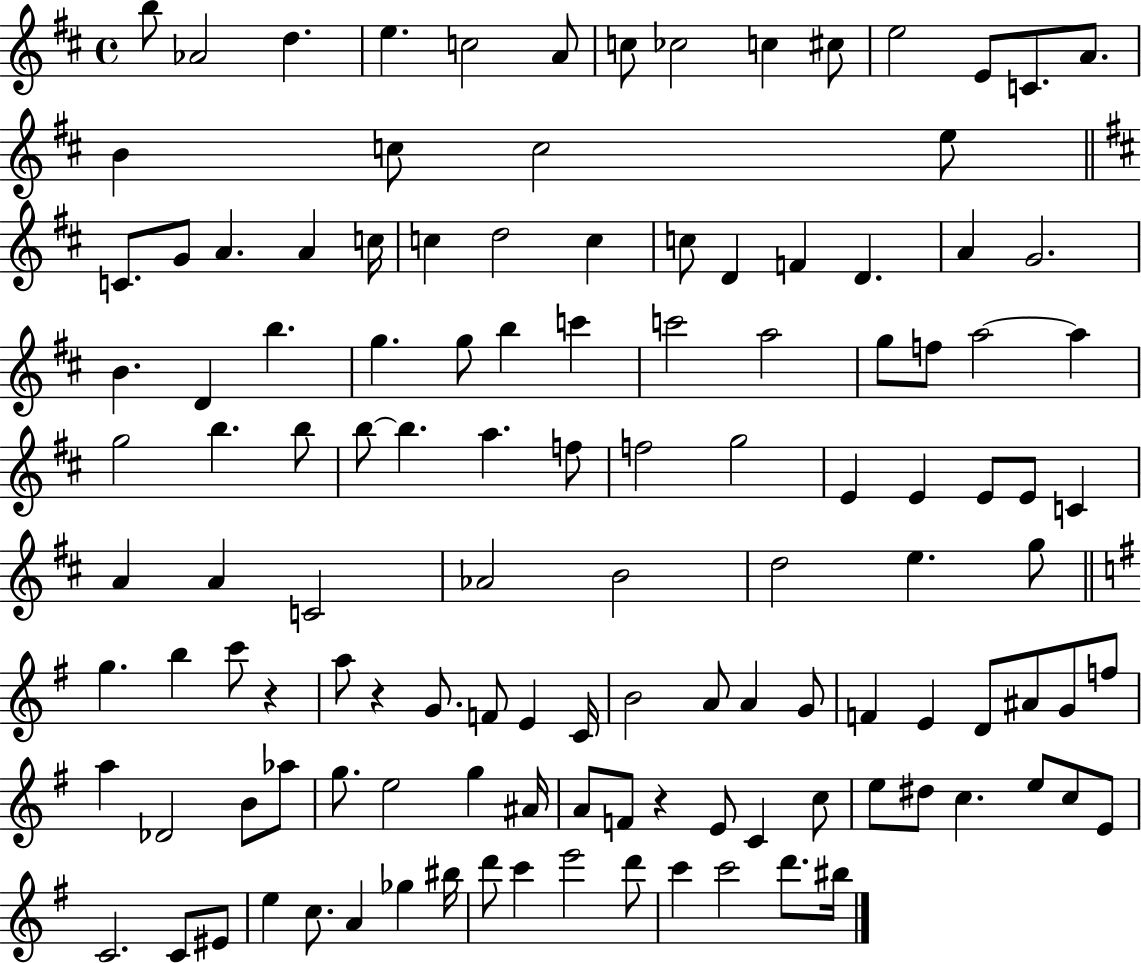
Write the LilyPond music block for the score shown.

{
  \clef treble
  \time 4/4
  \defaultTimeSignature
  \key d \major
  b''8 aes'2 d''4. | e''4. c''2 a'8 | c''8 ces''2 c''4 cis''8 | e''2 e'8 c'8. a'8. | \break b'4 c''8 c''2 e''8 | \bar "||" \break \key b \minor c'8. g'8 a'4. a'4 c''16 | c''4 d''2 c''4 | c''8 d'4 f'4 d'4. | a'4 g'2. | \break b'4. d'4 b''4. | g''4. g''8 b''4 c'''4 | c'''2 a''2 | g''8 f''8 a''2~ a''4 | \break g''2 b''4. b''8 | b''8~ b''4. a''4. f''8 | f''2 g''2 | e'4 e'4 e'8 e'8 c'4 | \break a'4 a'4 c'2 | aes'2 b'2 | d''2 e''4. g''8 | \bar "||" \break \key e \minor g''4. b''4 c'''8 r4 | a''8 r4 g'8. f'8 e'4 c'16 | b'2 a'8 a'4 g'8 | f'4 e'4 d'8 ais'8 g'8 f''8 | \break a''4 des'2 b'8 aes''8 | g''8. e''2 g''4 ais'16 | a'8 f'8 r4 e'8 c'4 c''8 | e''8 dis''8 c''4. e''8 c''8 e'8 | \break c'2. c'8 eis'8 | e''4 c''8. a'4 ges''4 bis''16 | d'''8 c'''4 e'''2 d'''8 | c'''4 c'''2 d'''8. bis''16 | \break \bar "|."
}